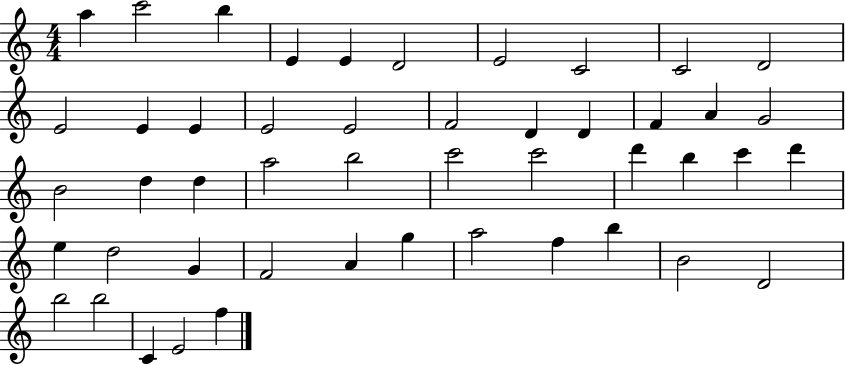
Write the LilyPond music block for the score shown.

{
  \clef treble
  \numericTimeSignature
  \time 4/4
  \key c \major
  a''4 c'''2 b''4 | e'4 e'4 d'2 | e'2 c'2 | c'2 d'2 | \break e'2 e'4 e'4 | e'2 e'2 | f'2 d'4 d'4 | f'4 a'4 g'2 | \break b'2 d''4 d''4 | a''2 b''2 | c'''2 c'''2 | d'''4 b''4 c'''4 d'''4 | \break e''4 d''2 g'4 | f'2 a'4 g''4 | a''2 f''4 b''4 | b'2 d'2 | \break b''2 b''2 | c'4 e'2 f''4 | \bar "|."
}